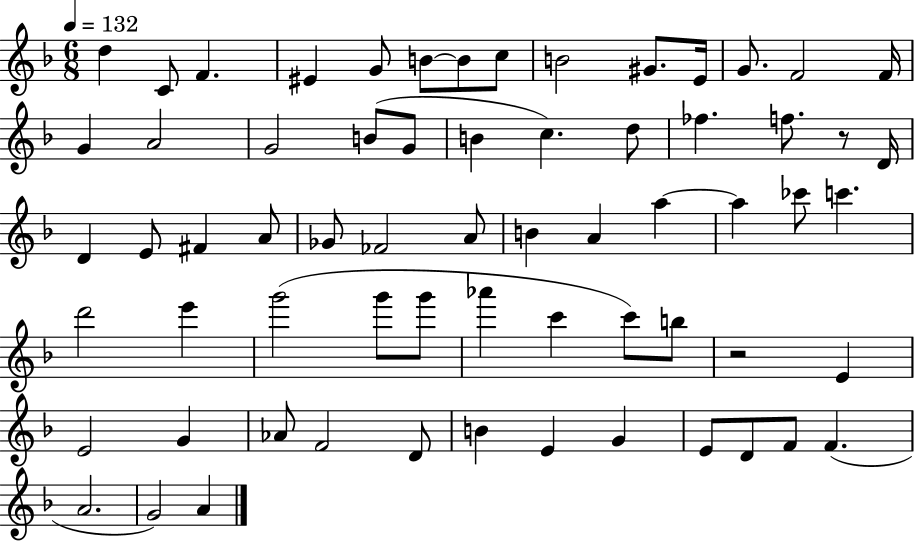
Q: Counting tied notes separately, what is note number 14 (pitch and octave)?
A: F4